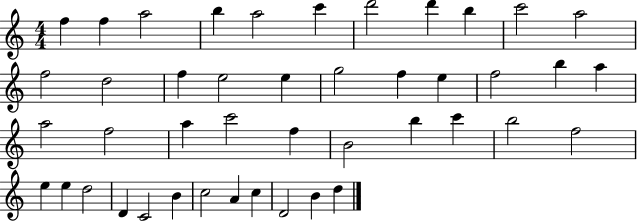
F5/q F5/q A5/h B5/q A5/h C6/q D6/h D6/q B5/q C6/h A5/h F5/h D5/h F5/q E5/h E5/q G5/h F5/q E5/q F5/h B5/q A5/q A5/h F5/h A5/q C6/h F5/q B4/h B5/q C6/q B5/h F5/h E5/q E5/q D5/h D4/q C4/h B4/q C5/h A4/q C5/q D4/h B4/q D5/q